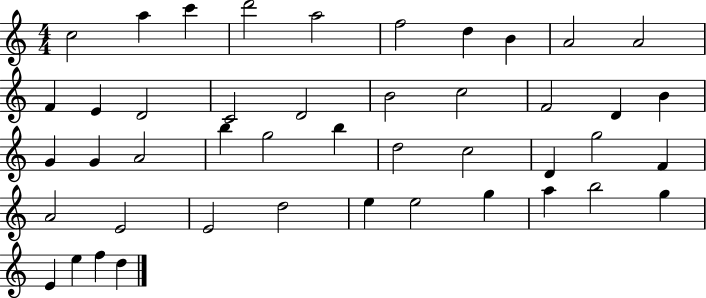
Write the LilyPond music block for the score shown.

{
  \clef treble
  \numericTimeSignature
  \time 4/4
  \key c \major
  c''2 a''4 c'''4 | d'''2 a''2 | f''2 d''4 b'4 | a'2 a'2 | \break f'4 e'4 d'2 | c'2 d'2 | b'2 c''2 | f'2 d'4 b'4 | \break g'4 g'4 a'2 | b''4 g''2 b''4 | d''2 c''2 | d'4 g''2 f'4 | \break a'2 e'2 | e'2 d''2 | e''4 e''2 g''4 | a''4 b''2 g''4 | \break e'4 e''4 f''4 d''4 | \bar "|."
}